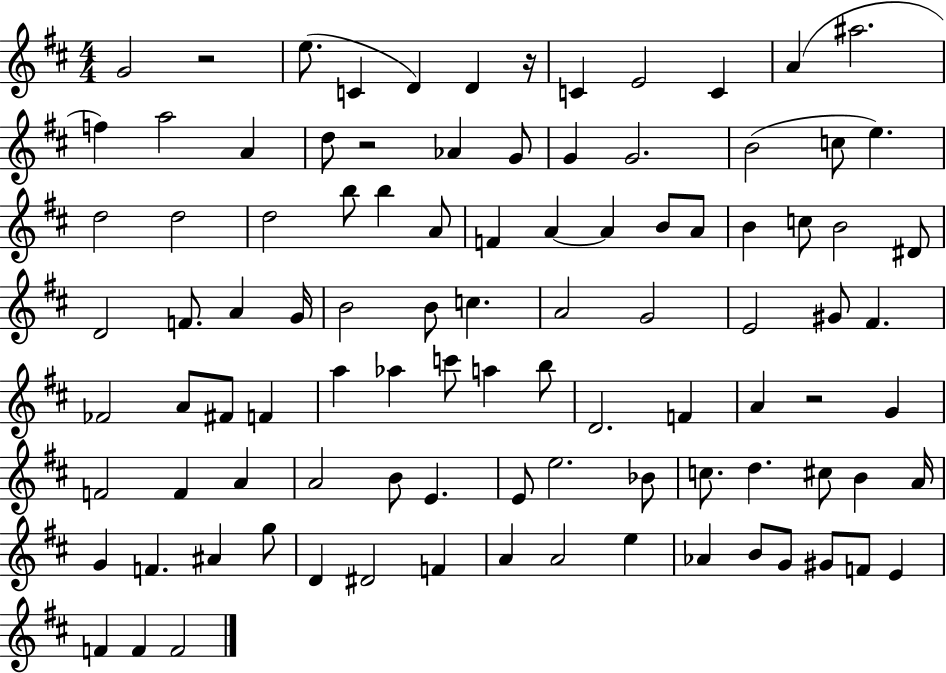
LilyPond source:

{
  \clef treble
  \numericTimeSignature
  \time 4/4
  \key d \major
  g'2 r2 | e''8.( c'4 d'4) d'4 r16 | c'4 e'2 c'4 | a'4( ais''2. | \break f''4) a''2 a'4 | d''8 r2 aes'4 g'8 | g'4 g'2. | b'2( c''8 e''4.) | \break d''2 d''2 | d''2 b''8 b''4 a'8 | f'4 a'4~ a'4 b'8 a'8 | b'4 c''8 b'2 dis'8 | \break d'2 f'8. a'4 g'16 | b'2 b'8 c''4. | a'2 g'2 | e'2 gis'8 fis'4. | \break fes'2 a'8 fis'8 f'4 | a''4 aes''4 c'''8 a''4 b''8 | d'2. f'4 | a'4 r2 g'4 | \break f'2 f'4 a'4 | a'2 b'8 e'4. | e'8 e''2. bes'8 | c''8. d''4. cis''8 b'4 a'16 | \break g'4 f'4. ais'4 g''8 | d'4 dis'2 f'4 | a'4 a'2 e''4 | aes'4 b'8 g'8 gis'8 f'8 e'4 | \break f'4 f'4 f'2 | \bar "|."
}